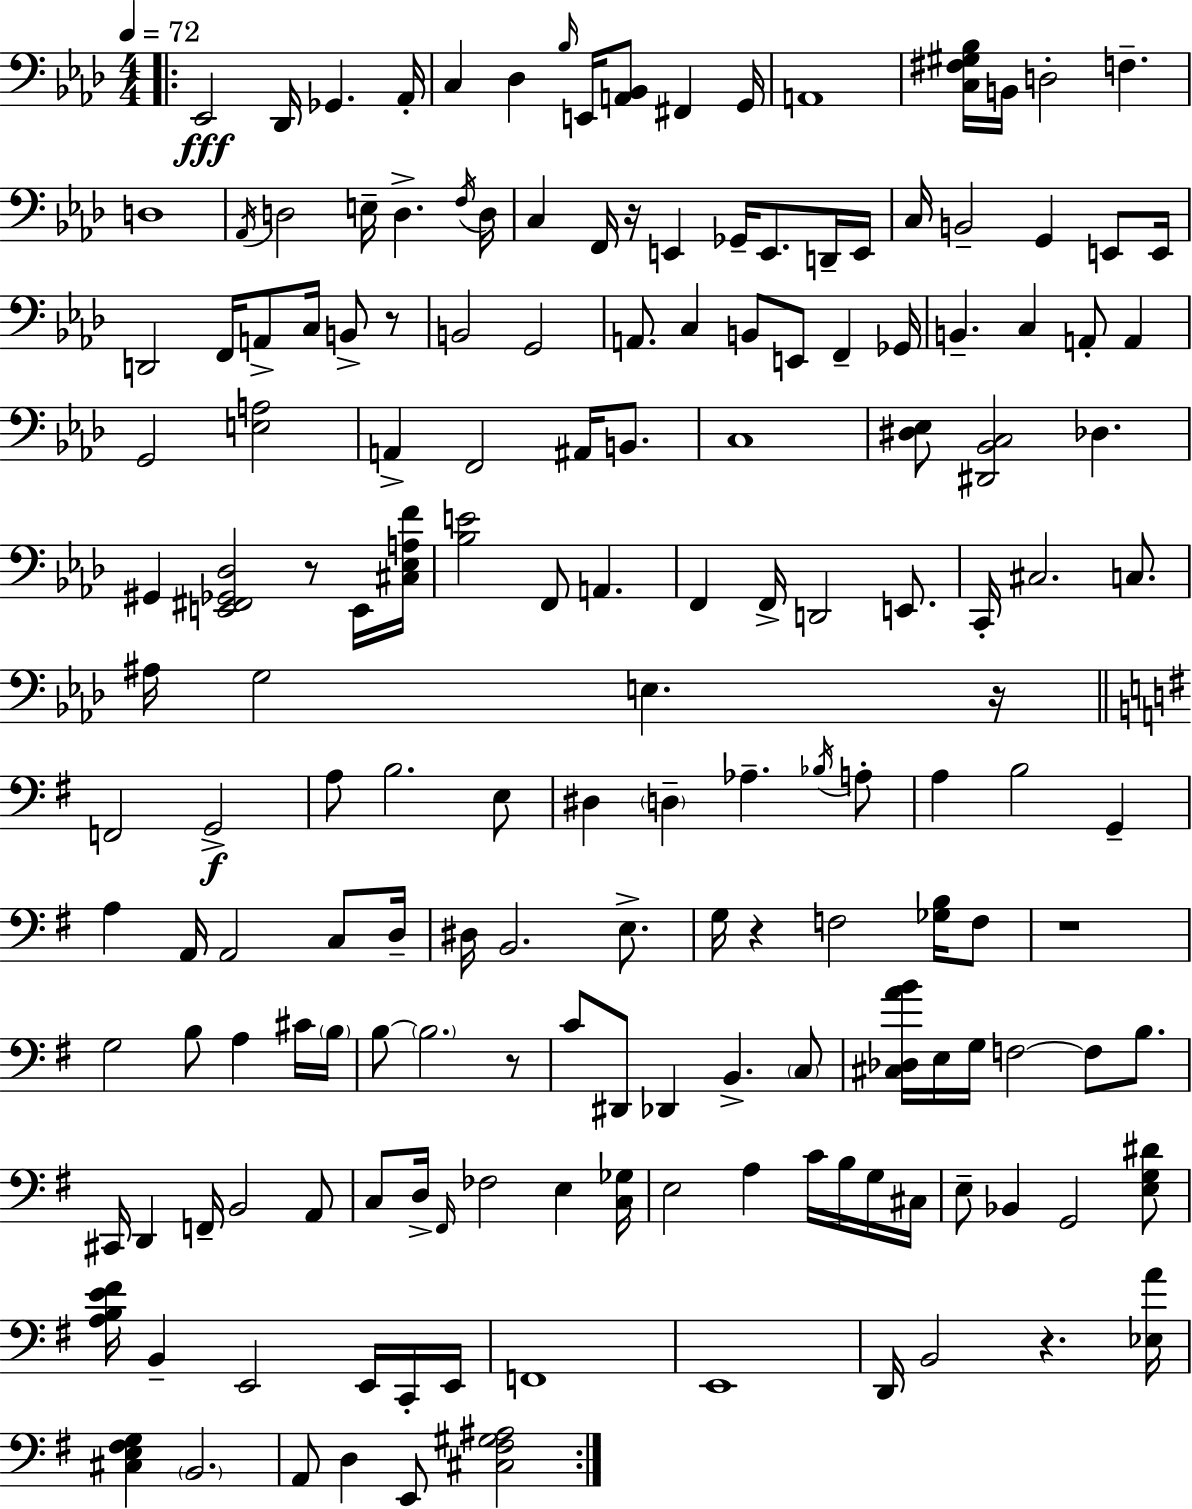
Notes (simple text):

Eb2/h Db2/s Gb2/q. Ab2/s C3/q Db3/q {Bb3/s} E2/s [A2,Bb2]/e F#2/q G2/s A2/w [C3,F#3,G#3,Bb3]/s B2/s D3/h F3/q. D3/w {Ab2/s} D3/h E3/s D3/q. {F3/s} D3/s C3/q F2/s R/s E2/q Gb2/s E2/e. D2/s E2/s C3/s B2/h G2/q E2/e E2/s D2/h F2/s A2/e C3/s B2/e R/e B2/h G2/h A2/e. C3/q B2/e E2/e F2/q Gb2/s B2/q. C3/q A2/e A2/q G2/h [E3,A3]/h A2/q F2/h A#2/s B2/e. C3/w [D#3,Eb3]/e [D#2,Bb2,C3]/h Db3/q. G#2/q [E2,F#2,Gb2,Db3]/h R/e E2/s [C#3,Eb3,A3,F4]/s [Bb3,E4]/h F2/e A2/q. F2/q F2/s D2/h E2/e. C2/s C#3/h. C3/e. A#3/s G3/h E3/q. R/s F2/h G2/h A3/e B3/h. E3/e D#3/q D3/q Ab3/q. {Bb3/s} A3/e A3/q B3/h G2/q A3/q A2/s A2/h C3/e D3/s D#3/s B2/h. E3/e. G3/s R/q F3/h [Gb3,B3]/s F3/e R/w G3/h B3/e A3/q C#4/s B3/s B3/e B3/h. R/e C4/e D#2/e Db2/q B2/q. C3/e [C#3,Db3,A4,B4]/s E3/s G3/s F3/h F3/e B3/e. C#2/s D2/q F2/s B2/h A2/e C3/e D3/s {F#2/s} Fb3/h E3/q [C3,Gb3]/s E3/h A3/q C4/s B3/s G3/s C#3/s E3/e Bb2/q G2/h [E3,G3,D#4]/e [A3,B3,E4,F#4]/s B2/q E2/h E2/s C2/s E2/s F2/w E2/w D2/s B2/h R/q. [Eb3,A4]/s [C#3,E3,F#3,G3]/q B2/h. A2/e D3/q E2/e [C#3,F#3,G#3,A#3]/h